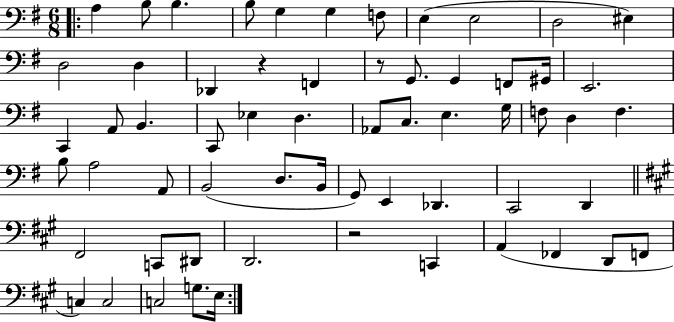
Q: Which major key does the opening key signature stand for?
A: G major